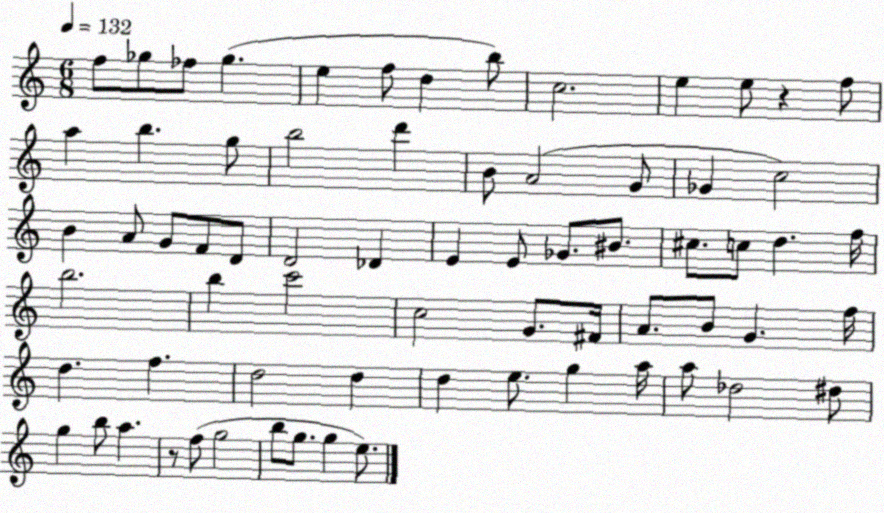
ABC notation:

X:1
T:
M:6/8
L:1/8
Q:1/4=132
K:C
f _g _f (_g3 | e2 f d2 b) | c6 | e2 e z2 f |
a2 b3 g | b4 d'2 | B (A4 G | _G2 c4) |
B2 A G F D | D4 _D2 | E2 E _G3/2 ^B3/2 | ^c3/2 =c d3 f/2 |
b6 | b2 c'4 | c4 G3/2 ^F/2 | A3/2 B G3 f/2 |
d3 f3 | d4 d2 | d2 e3/2 g2 a/2 | a _d4 ^d |
g2 b a3 | z (f g4 | b g3/2 g2 e3/2) |]